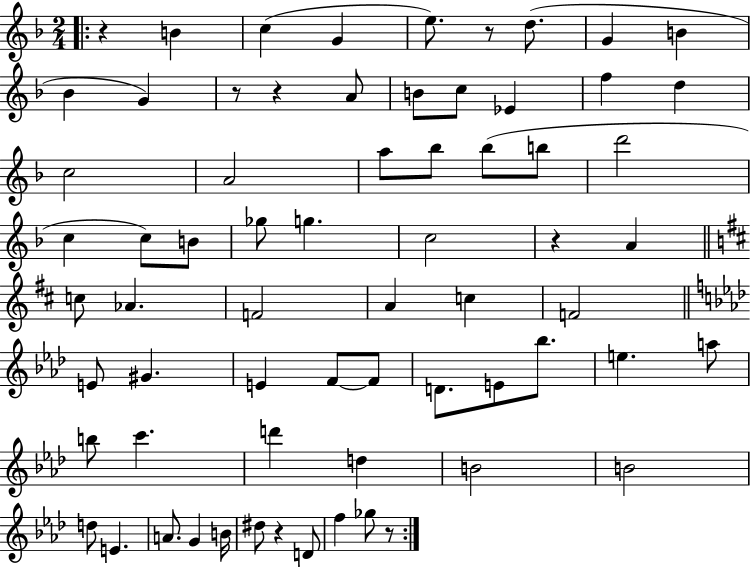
X:1
T:
M:2/4
L:1/8
K:F
|: z2 =B2 | (c2 G2 | e3/2) z (d3/2 | G2 =B2 |
B2 G2) | z z2 A | =B c _E2 | f2 d2 |
c4 | A4 | a b (b =b | d'4 |
c2 c) =B | _g =g3 | c4 | z2 A2 ||
K:D
=c _A3 | =F4 | A2 =c2 | =F4 ||
K:Ab
=E ^G3 | =E2 F- F | =D3/2 =E b3/2 | =e3 =a |
=b c'3 | =d'2 =d2 | =B4 | =B4 |
=d =E3 | =A3/2 G2 =B/2 | ^d z2 =D | f2 _g z :|